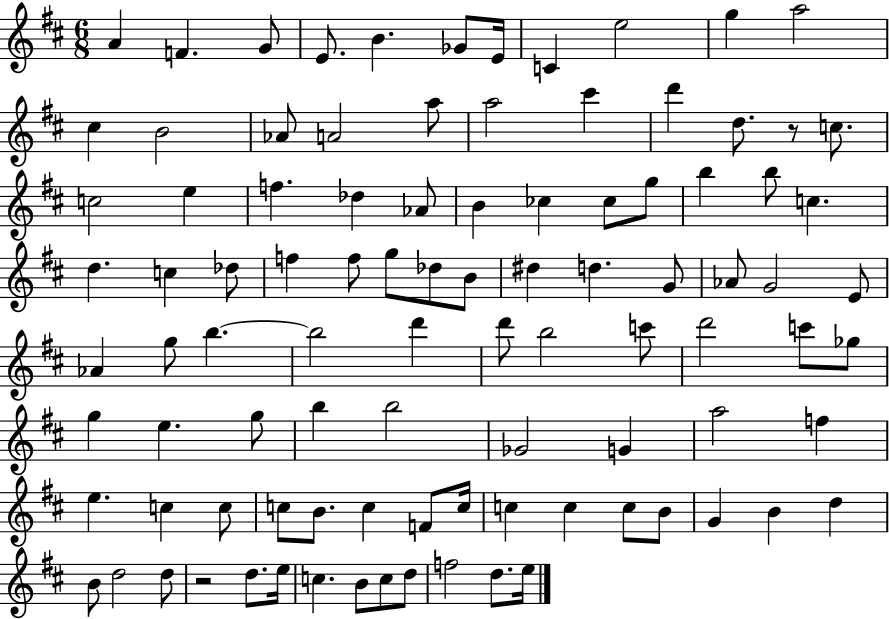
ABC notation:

X:1
T:
M:6/8
L:1/8
K:D
A2 =F3 G | E3/2 B3 _G E/2 | =C2 e4 | g2 a4 |
c2 B4 | _A =A4 =a | a4 c'2 | d'2 d3/2 z =c3/2 |
=c4 e2 | =f3 _d2 _A | B2 _c2 _c g | b2 b =c3 |
d3 =c2 _d | =f2 =f g _d B | ^d2 =d3 G | _A G4 E |
_A2 g b3- | b4 d'2 | d' b4 =c' | d'4 =c' _g |
g2 e3 g | b2 b4 | _G4 =G2 | a4 =f2 |
e3 =c2 =c | =c B3/2 =c2 =F =c/2 | =c2 =c2 =c B | G2 B2 d2 |
B d4 d | z4 d3/2 e/2 | =c3 B =c d | =f4 d3/2 e/2 |]